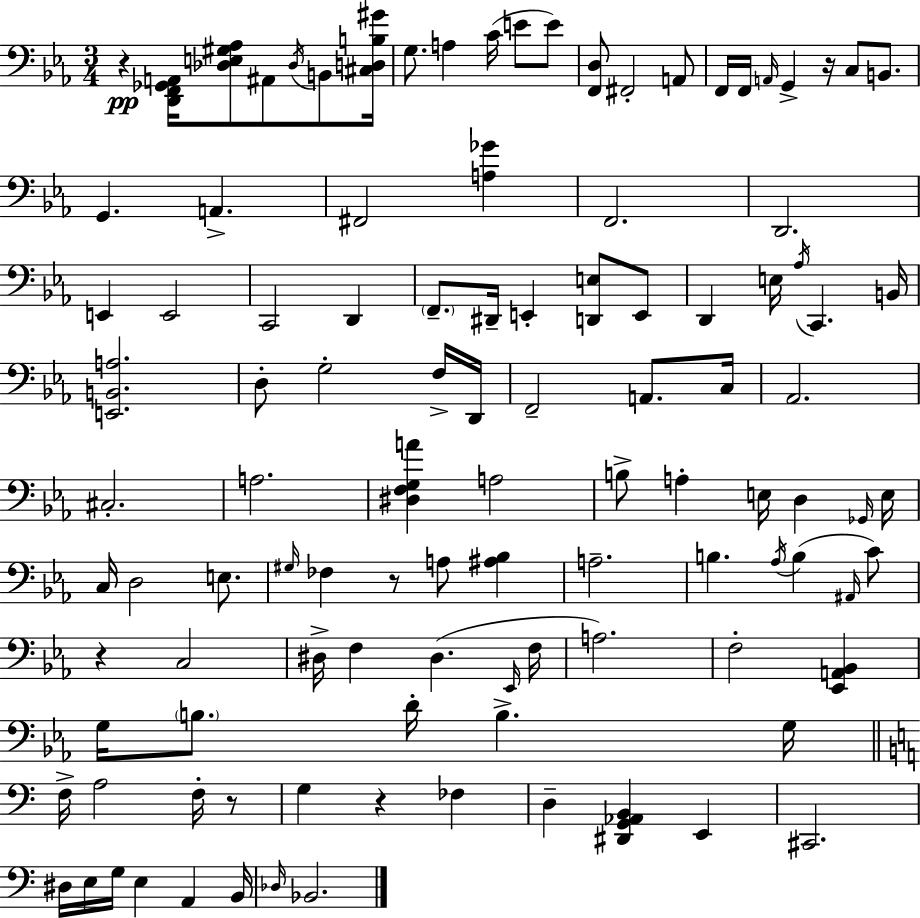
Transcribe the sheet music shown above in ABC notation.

X:1
T:
M:3/4
L:1/8
K:Eb clef=bass
!pp!z2 [D,,F,,_G,,=A,,]/2 [_D,=E,^G,_A,] ^A,, {/_D,/2} =B,, [^C,=D,=B,^G]/2 | G,3/2 =A,2 (C/2 =E =E) | [F,,D,] .^F,,4 =A,, | F,,/2 F,,/2 {=A,,/2} !accent!G,,2 z/2 C, =B,,3/2 |
G,,3 !accent!=A,,3 | ^F,,4 [=A,_G]2 | F,,6 | D,,6 |
=E,,2 =E,,4 | C,,4 D,,2 | !tenuto!F,,3/2 !tenuto!^D,,/2 .=E,,2 [=D,,=E,] =E,, | D,,2 =E,/2 {/A,/2} C,,3 =B,,/2 |
[=E,,=B,,=A,]6 | .D, .G,4 !accent!F,/2 D,,/2 | !tenuto!F,,4 =A,,3/2 C,/2 | A,,6 |
.^C,6 | =A,6 | [^D,F,G,=A]2 =A,4 | !accent!=B, .=A,2 =E,/2 D,2 {_G,,/2} =E,/2 |
C,/2 D,4 =E,3/2 | {^G,/2} _F,2 z =A, [^A,B,]2 | !tenuto!=A,6 | =B,3 {/A,/2} (=B,2 {^A,,/2} C) |
z2 C,4 | !accent!^D,/2 F,2 (^D,3 {E,,/2} F,/2 | =A,6) | .F,4 [E,,=A,,B,,]2 |
G,/2 =B,3/2 .D/2 !accent!=B,3 G,/2 ||
K:C clef=bass
!accent!F,/2 A,4 .F,/2 z | G,2 z2 _F,2 | !tenuto!D,2 [^D,,G,,_A,,B,,]2 E,,2 | ^C,,6 |
^D,/2 E,/2 G,/2 E,2 A,,2 B,,/2 | {_D,/2} _B,,6 |]